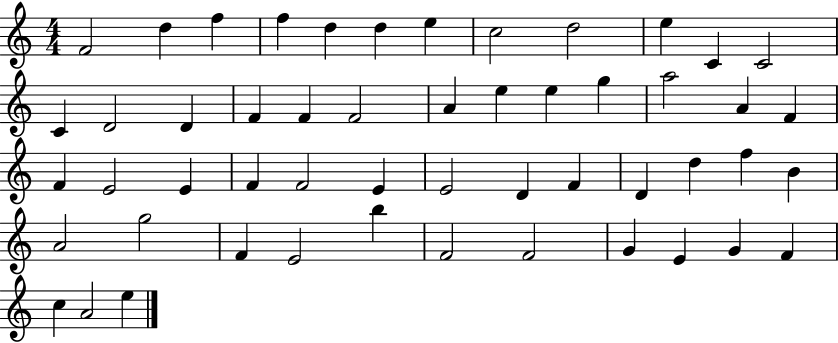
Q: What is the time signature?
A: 4/4